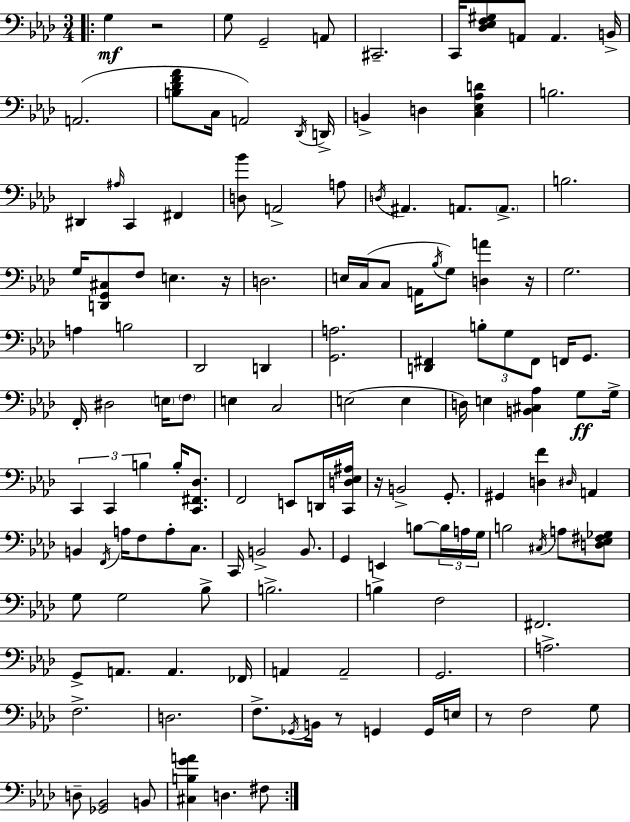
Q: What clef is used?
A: bass